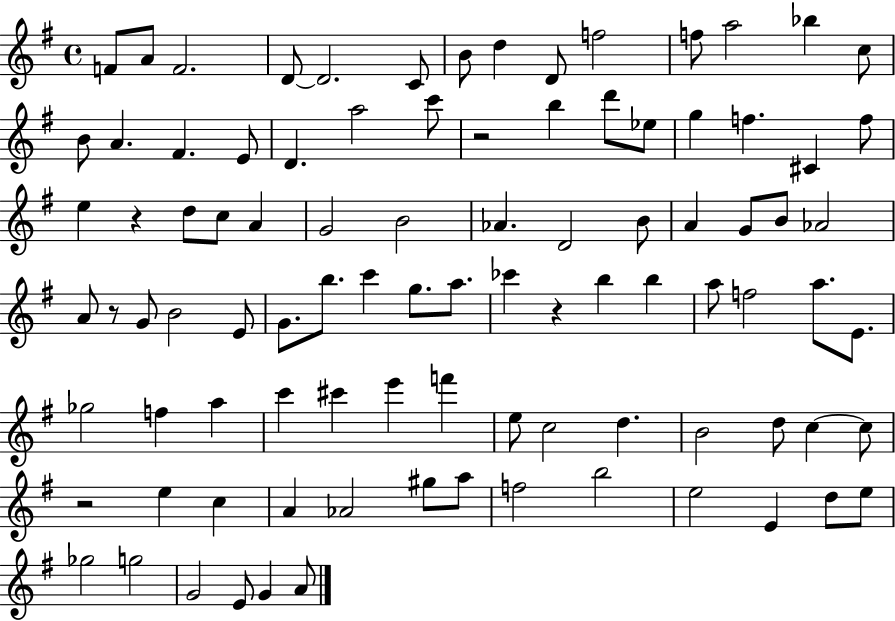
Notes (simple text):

F4/e A4/e F4/h. D4/e D4/h. C4/e B4/e D5/q D4/e F5/h F5/e A5/h Bb5/q C5/e B4/e A4/q. F#4/q. E4/e D4/q. A5/h C6/e R/h B5/q D6/e Eb5/e G5/q F5/q. C#4/q F5/e E5/q R/q D5/e C5/e A4/q G4/h B4/h Ab4/q. D4/h B4/e A4/q G4/e B4/e Ab4/h A4/e R/e G4/e B4/h E4/e G4/e. B5/e. C6/q G5/e. A5/e. Cb6/q R/q B5/q B5/q A5/e F5/h A5/e. E4/e. Gb5/h F5/q A5/q C6/q C#6/q E6/q F6/q E5/e C5/h D5/q. B4/h D5/e C5/q C5/e R/h E5/q C5/q A4/q Ab4/h G#5/e A5/e F5/h B5/h E5/h E4/q D5/e E5/e Gb5/h G5/h G4/h E4/e G4/q A4/e